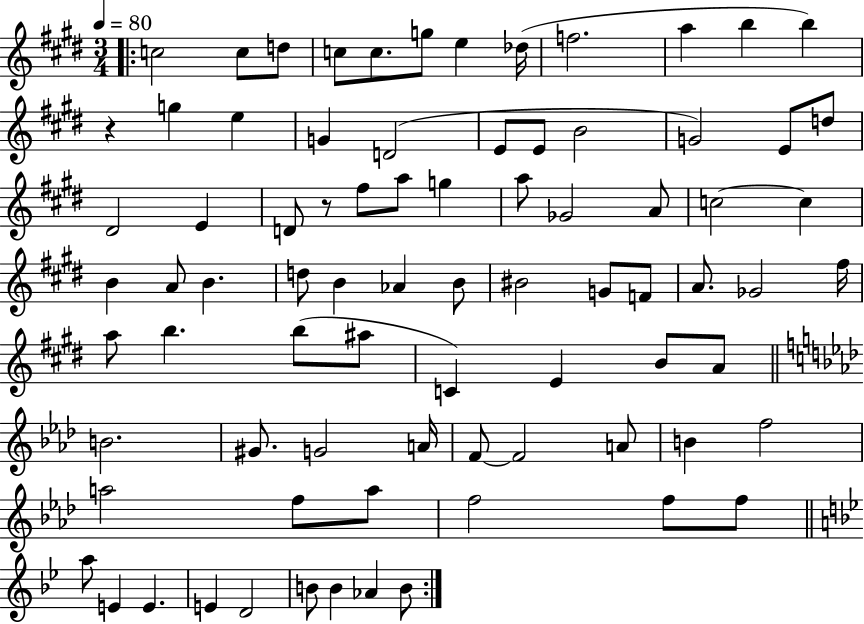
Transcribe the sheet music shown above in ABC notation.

X:1
T:
M:3/4
L:1/8
Q:1/4=80
K:E
|: =c4 =c =d | =c =c3/2 =g e2 (_d/2 | =f6 | a2 b2 b2) |
z2 =g2 e2 | =G2 (=D4 | E E B4 | =G4) E =d |
D4 E2 | =D z f a =g2 | a _G4 A | =c4- =c2 |
B2 A B3 | =d B2 _A2 B | ^B4 =G =F | A3/2 _G4 f/2 |
a b3 (b ^a | =C2) E2 B A ||
K:Ab
=B6 | ^G3/2 =G4 =A/2 | F- F4 =A | =B2 f4 |
=a4 f =a | f4 f f ||
K:Bb
a =E2 =E3 | =E2 D4 | =B =B2 _A2 =B :|